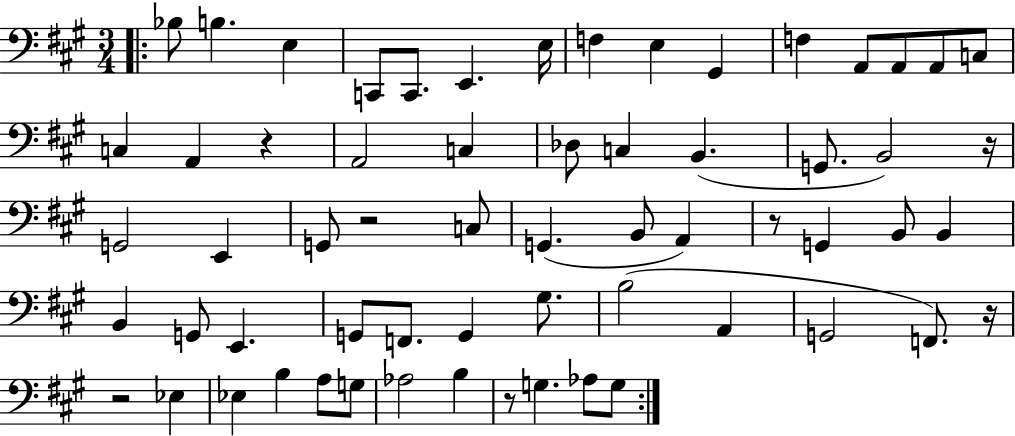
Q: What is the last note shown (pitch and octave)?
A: G3